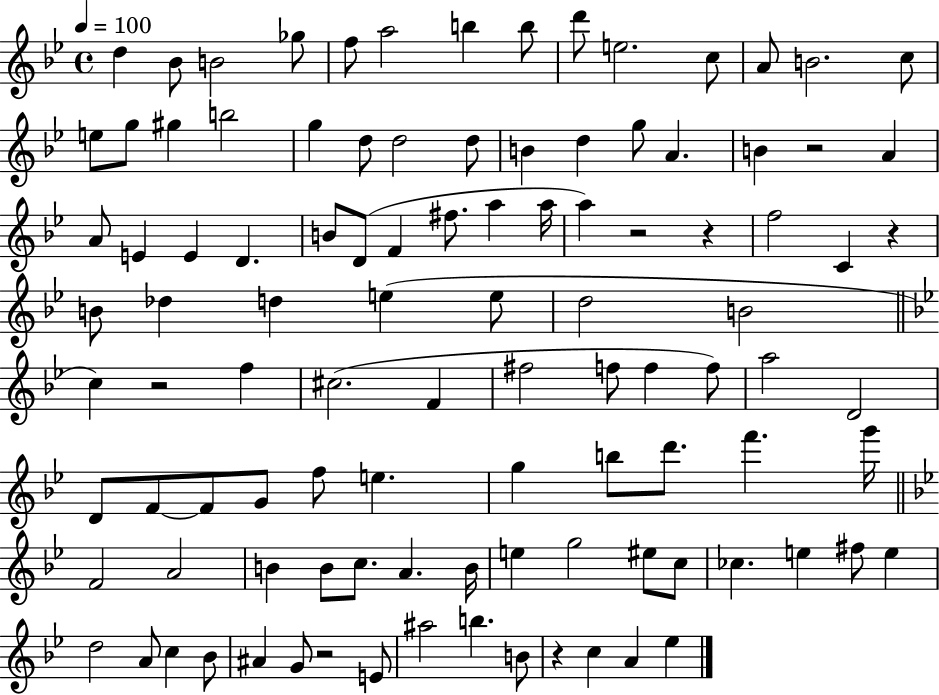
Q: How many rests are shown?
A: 7